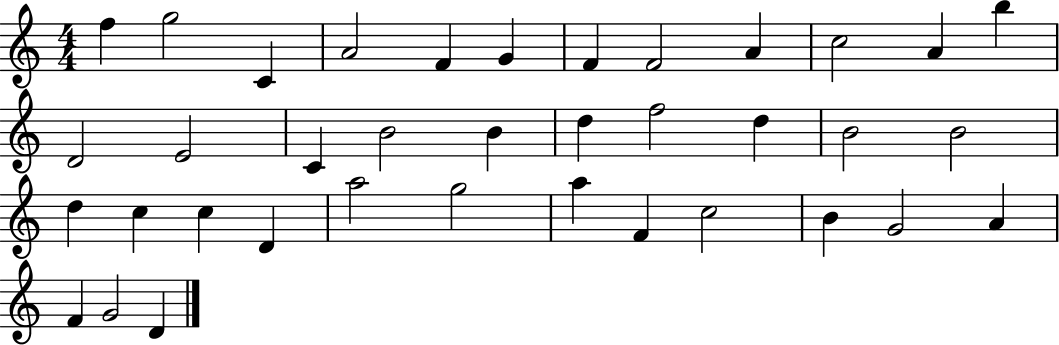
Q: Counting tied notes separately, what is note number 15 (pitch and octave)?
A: C4